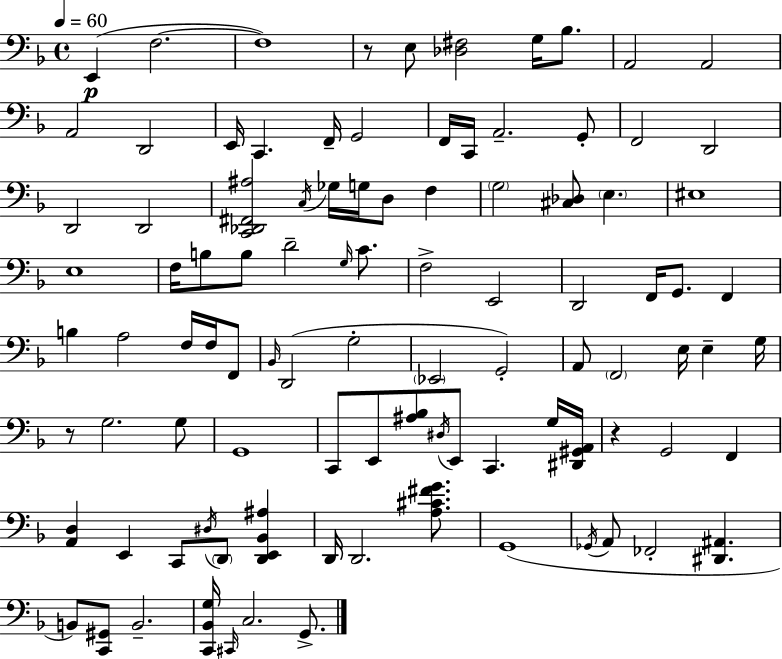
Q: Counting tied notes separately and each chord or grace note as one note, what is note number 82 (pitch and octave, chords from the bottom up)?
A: D2